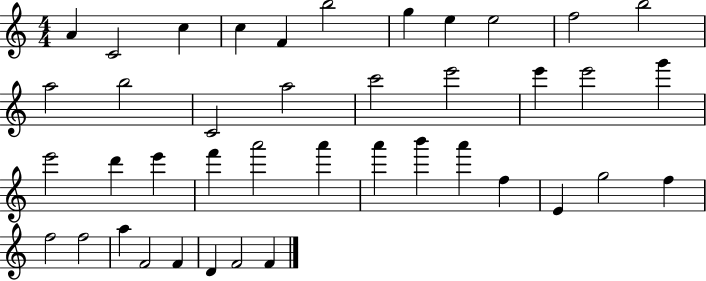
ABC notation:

X:1
T:
M:4/4
L:1/8
K:C
A2 C4 c2 | c2 F2 b4 | g2 e2 e4 | f4 b4 |
a4 b4 | C4 a4 | c'4 e'4 | e'2 e'4 g'2 |
e'4 d'2 e'2 | f'2 a'4 a'2 | a'2 b'2 a'2 f2 | E2 g4 f2 |
f4 f4 | a2 F4 F2 | D2 F4 F2 |]